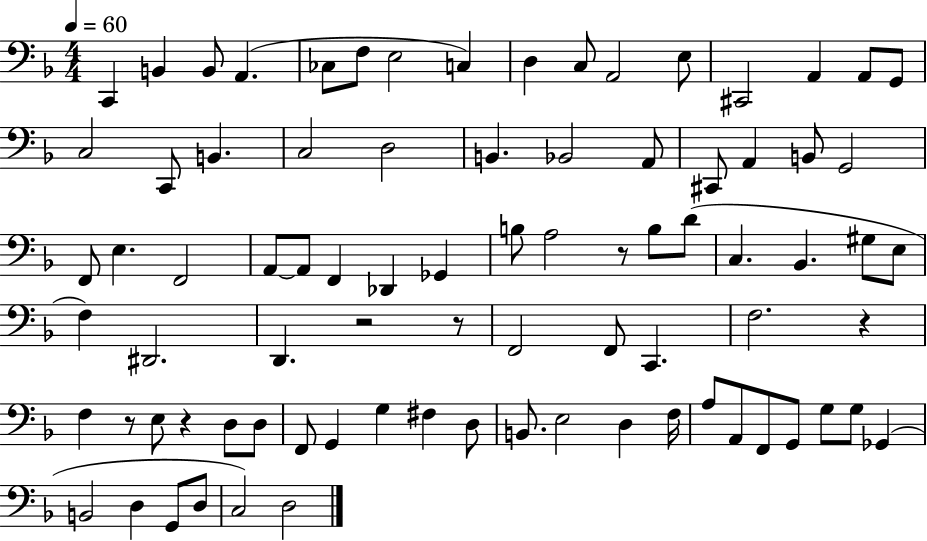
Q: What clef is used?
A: bass